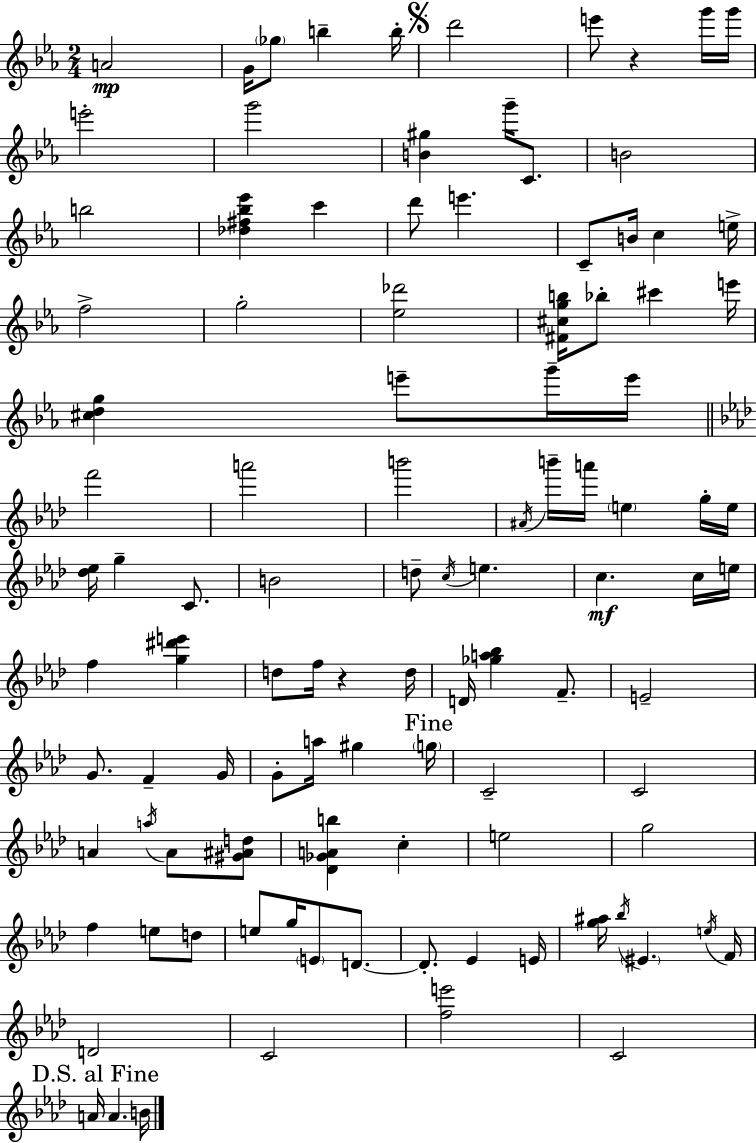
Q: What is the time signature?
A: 2/4